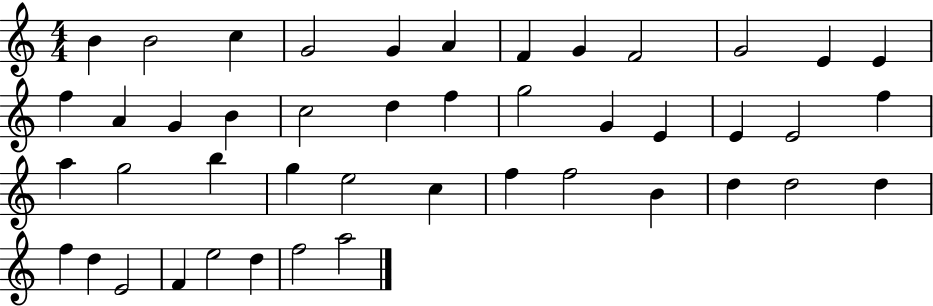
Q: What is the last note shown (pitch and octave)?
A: A5